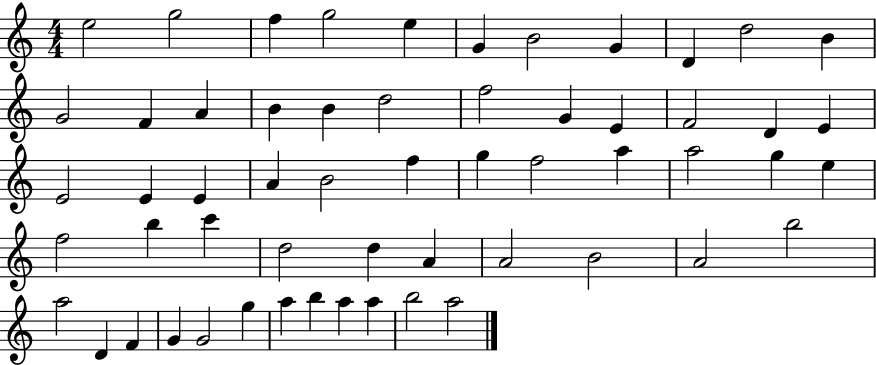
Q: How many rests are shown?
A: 0